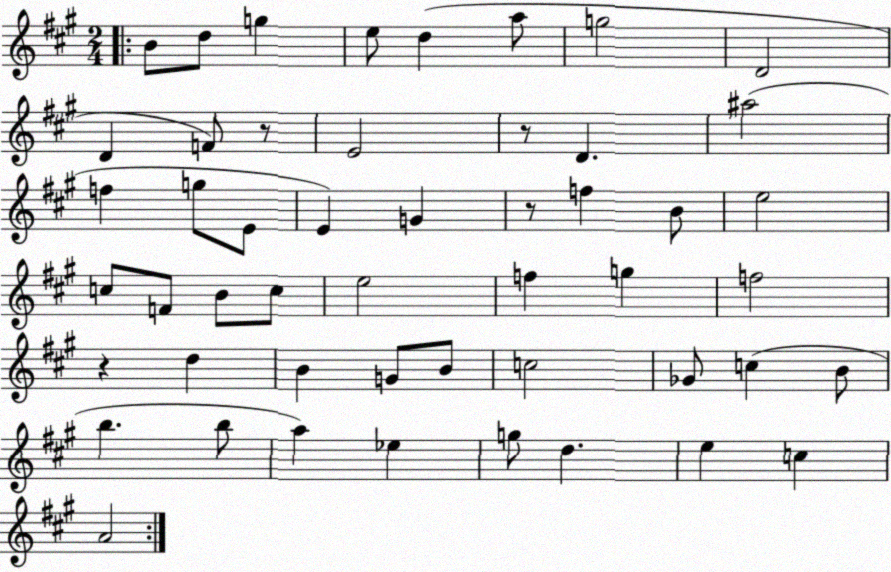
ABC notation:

X:1
T:
M:2/4
L:1/8
K:A
|: B d =g2 | e (d2 a | =g4 | D4 |
D2 =F) z | E4 | z D3 | (^a4 |
=f2 =g E | E2) =G2 | z =f2 B | e4 |
=c =F B =c | e4 | =f2 =g2 | =f4 |
z2 d2 | B2 =G B | =c4 | _G (=c2 B |
b3 b | a2) _e2 | =g d3 | e2 =c2 |
A4 :|